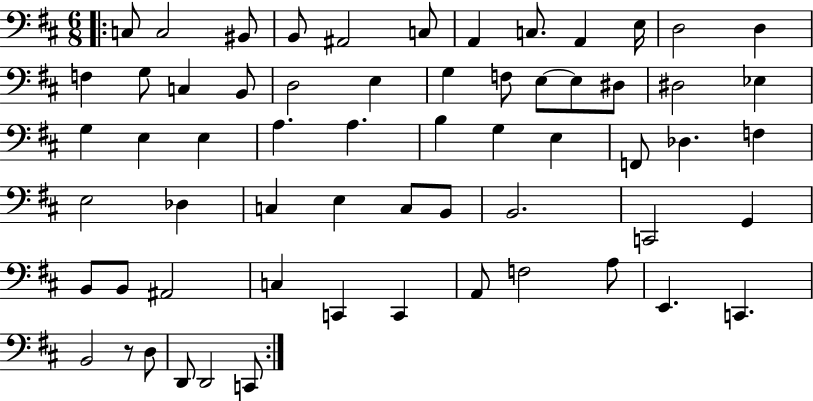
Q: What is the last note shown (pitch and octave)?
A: C2